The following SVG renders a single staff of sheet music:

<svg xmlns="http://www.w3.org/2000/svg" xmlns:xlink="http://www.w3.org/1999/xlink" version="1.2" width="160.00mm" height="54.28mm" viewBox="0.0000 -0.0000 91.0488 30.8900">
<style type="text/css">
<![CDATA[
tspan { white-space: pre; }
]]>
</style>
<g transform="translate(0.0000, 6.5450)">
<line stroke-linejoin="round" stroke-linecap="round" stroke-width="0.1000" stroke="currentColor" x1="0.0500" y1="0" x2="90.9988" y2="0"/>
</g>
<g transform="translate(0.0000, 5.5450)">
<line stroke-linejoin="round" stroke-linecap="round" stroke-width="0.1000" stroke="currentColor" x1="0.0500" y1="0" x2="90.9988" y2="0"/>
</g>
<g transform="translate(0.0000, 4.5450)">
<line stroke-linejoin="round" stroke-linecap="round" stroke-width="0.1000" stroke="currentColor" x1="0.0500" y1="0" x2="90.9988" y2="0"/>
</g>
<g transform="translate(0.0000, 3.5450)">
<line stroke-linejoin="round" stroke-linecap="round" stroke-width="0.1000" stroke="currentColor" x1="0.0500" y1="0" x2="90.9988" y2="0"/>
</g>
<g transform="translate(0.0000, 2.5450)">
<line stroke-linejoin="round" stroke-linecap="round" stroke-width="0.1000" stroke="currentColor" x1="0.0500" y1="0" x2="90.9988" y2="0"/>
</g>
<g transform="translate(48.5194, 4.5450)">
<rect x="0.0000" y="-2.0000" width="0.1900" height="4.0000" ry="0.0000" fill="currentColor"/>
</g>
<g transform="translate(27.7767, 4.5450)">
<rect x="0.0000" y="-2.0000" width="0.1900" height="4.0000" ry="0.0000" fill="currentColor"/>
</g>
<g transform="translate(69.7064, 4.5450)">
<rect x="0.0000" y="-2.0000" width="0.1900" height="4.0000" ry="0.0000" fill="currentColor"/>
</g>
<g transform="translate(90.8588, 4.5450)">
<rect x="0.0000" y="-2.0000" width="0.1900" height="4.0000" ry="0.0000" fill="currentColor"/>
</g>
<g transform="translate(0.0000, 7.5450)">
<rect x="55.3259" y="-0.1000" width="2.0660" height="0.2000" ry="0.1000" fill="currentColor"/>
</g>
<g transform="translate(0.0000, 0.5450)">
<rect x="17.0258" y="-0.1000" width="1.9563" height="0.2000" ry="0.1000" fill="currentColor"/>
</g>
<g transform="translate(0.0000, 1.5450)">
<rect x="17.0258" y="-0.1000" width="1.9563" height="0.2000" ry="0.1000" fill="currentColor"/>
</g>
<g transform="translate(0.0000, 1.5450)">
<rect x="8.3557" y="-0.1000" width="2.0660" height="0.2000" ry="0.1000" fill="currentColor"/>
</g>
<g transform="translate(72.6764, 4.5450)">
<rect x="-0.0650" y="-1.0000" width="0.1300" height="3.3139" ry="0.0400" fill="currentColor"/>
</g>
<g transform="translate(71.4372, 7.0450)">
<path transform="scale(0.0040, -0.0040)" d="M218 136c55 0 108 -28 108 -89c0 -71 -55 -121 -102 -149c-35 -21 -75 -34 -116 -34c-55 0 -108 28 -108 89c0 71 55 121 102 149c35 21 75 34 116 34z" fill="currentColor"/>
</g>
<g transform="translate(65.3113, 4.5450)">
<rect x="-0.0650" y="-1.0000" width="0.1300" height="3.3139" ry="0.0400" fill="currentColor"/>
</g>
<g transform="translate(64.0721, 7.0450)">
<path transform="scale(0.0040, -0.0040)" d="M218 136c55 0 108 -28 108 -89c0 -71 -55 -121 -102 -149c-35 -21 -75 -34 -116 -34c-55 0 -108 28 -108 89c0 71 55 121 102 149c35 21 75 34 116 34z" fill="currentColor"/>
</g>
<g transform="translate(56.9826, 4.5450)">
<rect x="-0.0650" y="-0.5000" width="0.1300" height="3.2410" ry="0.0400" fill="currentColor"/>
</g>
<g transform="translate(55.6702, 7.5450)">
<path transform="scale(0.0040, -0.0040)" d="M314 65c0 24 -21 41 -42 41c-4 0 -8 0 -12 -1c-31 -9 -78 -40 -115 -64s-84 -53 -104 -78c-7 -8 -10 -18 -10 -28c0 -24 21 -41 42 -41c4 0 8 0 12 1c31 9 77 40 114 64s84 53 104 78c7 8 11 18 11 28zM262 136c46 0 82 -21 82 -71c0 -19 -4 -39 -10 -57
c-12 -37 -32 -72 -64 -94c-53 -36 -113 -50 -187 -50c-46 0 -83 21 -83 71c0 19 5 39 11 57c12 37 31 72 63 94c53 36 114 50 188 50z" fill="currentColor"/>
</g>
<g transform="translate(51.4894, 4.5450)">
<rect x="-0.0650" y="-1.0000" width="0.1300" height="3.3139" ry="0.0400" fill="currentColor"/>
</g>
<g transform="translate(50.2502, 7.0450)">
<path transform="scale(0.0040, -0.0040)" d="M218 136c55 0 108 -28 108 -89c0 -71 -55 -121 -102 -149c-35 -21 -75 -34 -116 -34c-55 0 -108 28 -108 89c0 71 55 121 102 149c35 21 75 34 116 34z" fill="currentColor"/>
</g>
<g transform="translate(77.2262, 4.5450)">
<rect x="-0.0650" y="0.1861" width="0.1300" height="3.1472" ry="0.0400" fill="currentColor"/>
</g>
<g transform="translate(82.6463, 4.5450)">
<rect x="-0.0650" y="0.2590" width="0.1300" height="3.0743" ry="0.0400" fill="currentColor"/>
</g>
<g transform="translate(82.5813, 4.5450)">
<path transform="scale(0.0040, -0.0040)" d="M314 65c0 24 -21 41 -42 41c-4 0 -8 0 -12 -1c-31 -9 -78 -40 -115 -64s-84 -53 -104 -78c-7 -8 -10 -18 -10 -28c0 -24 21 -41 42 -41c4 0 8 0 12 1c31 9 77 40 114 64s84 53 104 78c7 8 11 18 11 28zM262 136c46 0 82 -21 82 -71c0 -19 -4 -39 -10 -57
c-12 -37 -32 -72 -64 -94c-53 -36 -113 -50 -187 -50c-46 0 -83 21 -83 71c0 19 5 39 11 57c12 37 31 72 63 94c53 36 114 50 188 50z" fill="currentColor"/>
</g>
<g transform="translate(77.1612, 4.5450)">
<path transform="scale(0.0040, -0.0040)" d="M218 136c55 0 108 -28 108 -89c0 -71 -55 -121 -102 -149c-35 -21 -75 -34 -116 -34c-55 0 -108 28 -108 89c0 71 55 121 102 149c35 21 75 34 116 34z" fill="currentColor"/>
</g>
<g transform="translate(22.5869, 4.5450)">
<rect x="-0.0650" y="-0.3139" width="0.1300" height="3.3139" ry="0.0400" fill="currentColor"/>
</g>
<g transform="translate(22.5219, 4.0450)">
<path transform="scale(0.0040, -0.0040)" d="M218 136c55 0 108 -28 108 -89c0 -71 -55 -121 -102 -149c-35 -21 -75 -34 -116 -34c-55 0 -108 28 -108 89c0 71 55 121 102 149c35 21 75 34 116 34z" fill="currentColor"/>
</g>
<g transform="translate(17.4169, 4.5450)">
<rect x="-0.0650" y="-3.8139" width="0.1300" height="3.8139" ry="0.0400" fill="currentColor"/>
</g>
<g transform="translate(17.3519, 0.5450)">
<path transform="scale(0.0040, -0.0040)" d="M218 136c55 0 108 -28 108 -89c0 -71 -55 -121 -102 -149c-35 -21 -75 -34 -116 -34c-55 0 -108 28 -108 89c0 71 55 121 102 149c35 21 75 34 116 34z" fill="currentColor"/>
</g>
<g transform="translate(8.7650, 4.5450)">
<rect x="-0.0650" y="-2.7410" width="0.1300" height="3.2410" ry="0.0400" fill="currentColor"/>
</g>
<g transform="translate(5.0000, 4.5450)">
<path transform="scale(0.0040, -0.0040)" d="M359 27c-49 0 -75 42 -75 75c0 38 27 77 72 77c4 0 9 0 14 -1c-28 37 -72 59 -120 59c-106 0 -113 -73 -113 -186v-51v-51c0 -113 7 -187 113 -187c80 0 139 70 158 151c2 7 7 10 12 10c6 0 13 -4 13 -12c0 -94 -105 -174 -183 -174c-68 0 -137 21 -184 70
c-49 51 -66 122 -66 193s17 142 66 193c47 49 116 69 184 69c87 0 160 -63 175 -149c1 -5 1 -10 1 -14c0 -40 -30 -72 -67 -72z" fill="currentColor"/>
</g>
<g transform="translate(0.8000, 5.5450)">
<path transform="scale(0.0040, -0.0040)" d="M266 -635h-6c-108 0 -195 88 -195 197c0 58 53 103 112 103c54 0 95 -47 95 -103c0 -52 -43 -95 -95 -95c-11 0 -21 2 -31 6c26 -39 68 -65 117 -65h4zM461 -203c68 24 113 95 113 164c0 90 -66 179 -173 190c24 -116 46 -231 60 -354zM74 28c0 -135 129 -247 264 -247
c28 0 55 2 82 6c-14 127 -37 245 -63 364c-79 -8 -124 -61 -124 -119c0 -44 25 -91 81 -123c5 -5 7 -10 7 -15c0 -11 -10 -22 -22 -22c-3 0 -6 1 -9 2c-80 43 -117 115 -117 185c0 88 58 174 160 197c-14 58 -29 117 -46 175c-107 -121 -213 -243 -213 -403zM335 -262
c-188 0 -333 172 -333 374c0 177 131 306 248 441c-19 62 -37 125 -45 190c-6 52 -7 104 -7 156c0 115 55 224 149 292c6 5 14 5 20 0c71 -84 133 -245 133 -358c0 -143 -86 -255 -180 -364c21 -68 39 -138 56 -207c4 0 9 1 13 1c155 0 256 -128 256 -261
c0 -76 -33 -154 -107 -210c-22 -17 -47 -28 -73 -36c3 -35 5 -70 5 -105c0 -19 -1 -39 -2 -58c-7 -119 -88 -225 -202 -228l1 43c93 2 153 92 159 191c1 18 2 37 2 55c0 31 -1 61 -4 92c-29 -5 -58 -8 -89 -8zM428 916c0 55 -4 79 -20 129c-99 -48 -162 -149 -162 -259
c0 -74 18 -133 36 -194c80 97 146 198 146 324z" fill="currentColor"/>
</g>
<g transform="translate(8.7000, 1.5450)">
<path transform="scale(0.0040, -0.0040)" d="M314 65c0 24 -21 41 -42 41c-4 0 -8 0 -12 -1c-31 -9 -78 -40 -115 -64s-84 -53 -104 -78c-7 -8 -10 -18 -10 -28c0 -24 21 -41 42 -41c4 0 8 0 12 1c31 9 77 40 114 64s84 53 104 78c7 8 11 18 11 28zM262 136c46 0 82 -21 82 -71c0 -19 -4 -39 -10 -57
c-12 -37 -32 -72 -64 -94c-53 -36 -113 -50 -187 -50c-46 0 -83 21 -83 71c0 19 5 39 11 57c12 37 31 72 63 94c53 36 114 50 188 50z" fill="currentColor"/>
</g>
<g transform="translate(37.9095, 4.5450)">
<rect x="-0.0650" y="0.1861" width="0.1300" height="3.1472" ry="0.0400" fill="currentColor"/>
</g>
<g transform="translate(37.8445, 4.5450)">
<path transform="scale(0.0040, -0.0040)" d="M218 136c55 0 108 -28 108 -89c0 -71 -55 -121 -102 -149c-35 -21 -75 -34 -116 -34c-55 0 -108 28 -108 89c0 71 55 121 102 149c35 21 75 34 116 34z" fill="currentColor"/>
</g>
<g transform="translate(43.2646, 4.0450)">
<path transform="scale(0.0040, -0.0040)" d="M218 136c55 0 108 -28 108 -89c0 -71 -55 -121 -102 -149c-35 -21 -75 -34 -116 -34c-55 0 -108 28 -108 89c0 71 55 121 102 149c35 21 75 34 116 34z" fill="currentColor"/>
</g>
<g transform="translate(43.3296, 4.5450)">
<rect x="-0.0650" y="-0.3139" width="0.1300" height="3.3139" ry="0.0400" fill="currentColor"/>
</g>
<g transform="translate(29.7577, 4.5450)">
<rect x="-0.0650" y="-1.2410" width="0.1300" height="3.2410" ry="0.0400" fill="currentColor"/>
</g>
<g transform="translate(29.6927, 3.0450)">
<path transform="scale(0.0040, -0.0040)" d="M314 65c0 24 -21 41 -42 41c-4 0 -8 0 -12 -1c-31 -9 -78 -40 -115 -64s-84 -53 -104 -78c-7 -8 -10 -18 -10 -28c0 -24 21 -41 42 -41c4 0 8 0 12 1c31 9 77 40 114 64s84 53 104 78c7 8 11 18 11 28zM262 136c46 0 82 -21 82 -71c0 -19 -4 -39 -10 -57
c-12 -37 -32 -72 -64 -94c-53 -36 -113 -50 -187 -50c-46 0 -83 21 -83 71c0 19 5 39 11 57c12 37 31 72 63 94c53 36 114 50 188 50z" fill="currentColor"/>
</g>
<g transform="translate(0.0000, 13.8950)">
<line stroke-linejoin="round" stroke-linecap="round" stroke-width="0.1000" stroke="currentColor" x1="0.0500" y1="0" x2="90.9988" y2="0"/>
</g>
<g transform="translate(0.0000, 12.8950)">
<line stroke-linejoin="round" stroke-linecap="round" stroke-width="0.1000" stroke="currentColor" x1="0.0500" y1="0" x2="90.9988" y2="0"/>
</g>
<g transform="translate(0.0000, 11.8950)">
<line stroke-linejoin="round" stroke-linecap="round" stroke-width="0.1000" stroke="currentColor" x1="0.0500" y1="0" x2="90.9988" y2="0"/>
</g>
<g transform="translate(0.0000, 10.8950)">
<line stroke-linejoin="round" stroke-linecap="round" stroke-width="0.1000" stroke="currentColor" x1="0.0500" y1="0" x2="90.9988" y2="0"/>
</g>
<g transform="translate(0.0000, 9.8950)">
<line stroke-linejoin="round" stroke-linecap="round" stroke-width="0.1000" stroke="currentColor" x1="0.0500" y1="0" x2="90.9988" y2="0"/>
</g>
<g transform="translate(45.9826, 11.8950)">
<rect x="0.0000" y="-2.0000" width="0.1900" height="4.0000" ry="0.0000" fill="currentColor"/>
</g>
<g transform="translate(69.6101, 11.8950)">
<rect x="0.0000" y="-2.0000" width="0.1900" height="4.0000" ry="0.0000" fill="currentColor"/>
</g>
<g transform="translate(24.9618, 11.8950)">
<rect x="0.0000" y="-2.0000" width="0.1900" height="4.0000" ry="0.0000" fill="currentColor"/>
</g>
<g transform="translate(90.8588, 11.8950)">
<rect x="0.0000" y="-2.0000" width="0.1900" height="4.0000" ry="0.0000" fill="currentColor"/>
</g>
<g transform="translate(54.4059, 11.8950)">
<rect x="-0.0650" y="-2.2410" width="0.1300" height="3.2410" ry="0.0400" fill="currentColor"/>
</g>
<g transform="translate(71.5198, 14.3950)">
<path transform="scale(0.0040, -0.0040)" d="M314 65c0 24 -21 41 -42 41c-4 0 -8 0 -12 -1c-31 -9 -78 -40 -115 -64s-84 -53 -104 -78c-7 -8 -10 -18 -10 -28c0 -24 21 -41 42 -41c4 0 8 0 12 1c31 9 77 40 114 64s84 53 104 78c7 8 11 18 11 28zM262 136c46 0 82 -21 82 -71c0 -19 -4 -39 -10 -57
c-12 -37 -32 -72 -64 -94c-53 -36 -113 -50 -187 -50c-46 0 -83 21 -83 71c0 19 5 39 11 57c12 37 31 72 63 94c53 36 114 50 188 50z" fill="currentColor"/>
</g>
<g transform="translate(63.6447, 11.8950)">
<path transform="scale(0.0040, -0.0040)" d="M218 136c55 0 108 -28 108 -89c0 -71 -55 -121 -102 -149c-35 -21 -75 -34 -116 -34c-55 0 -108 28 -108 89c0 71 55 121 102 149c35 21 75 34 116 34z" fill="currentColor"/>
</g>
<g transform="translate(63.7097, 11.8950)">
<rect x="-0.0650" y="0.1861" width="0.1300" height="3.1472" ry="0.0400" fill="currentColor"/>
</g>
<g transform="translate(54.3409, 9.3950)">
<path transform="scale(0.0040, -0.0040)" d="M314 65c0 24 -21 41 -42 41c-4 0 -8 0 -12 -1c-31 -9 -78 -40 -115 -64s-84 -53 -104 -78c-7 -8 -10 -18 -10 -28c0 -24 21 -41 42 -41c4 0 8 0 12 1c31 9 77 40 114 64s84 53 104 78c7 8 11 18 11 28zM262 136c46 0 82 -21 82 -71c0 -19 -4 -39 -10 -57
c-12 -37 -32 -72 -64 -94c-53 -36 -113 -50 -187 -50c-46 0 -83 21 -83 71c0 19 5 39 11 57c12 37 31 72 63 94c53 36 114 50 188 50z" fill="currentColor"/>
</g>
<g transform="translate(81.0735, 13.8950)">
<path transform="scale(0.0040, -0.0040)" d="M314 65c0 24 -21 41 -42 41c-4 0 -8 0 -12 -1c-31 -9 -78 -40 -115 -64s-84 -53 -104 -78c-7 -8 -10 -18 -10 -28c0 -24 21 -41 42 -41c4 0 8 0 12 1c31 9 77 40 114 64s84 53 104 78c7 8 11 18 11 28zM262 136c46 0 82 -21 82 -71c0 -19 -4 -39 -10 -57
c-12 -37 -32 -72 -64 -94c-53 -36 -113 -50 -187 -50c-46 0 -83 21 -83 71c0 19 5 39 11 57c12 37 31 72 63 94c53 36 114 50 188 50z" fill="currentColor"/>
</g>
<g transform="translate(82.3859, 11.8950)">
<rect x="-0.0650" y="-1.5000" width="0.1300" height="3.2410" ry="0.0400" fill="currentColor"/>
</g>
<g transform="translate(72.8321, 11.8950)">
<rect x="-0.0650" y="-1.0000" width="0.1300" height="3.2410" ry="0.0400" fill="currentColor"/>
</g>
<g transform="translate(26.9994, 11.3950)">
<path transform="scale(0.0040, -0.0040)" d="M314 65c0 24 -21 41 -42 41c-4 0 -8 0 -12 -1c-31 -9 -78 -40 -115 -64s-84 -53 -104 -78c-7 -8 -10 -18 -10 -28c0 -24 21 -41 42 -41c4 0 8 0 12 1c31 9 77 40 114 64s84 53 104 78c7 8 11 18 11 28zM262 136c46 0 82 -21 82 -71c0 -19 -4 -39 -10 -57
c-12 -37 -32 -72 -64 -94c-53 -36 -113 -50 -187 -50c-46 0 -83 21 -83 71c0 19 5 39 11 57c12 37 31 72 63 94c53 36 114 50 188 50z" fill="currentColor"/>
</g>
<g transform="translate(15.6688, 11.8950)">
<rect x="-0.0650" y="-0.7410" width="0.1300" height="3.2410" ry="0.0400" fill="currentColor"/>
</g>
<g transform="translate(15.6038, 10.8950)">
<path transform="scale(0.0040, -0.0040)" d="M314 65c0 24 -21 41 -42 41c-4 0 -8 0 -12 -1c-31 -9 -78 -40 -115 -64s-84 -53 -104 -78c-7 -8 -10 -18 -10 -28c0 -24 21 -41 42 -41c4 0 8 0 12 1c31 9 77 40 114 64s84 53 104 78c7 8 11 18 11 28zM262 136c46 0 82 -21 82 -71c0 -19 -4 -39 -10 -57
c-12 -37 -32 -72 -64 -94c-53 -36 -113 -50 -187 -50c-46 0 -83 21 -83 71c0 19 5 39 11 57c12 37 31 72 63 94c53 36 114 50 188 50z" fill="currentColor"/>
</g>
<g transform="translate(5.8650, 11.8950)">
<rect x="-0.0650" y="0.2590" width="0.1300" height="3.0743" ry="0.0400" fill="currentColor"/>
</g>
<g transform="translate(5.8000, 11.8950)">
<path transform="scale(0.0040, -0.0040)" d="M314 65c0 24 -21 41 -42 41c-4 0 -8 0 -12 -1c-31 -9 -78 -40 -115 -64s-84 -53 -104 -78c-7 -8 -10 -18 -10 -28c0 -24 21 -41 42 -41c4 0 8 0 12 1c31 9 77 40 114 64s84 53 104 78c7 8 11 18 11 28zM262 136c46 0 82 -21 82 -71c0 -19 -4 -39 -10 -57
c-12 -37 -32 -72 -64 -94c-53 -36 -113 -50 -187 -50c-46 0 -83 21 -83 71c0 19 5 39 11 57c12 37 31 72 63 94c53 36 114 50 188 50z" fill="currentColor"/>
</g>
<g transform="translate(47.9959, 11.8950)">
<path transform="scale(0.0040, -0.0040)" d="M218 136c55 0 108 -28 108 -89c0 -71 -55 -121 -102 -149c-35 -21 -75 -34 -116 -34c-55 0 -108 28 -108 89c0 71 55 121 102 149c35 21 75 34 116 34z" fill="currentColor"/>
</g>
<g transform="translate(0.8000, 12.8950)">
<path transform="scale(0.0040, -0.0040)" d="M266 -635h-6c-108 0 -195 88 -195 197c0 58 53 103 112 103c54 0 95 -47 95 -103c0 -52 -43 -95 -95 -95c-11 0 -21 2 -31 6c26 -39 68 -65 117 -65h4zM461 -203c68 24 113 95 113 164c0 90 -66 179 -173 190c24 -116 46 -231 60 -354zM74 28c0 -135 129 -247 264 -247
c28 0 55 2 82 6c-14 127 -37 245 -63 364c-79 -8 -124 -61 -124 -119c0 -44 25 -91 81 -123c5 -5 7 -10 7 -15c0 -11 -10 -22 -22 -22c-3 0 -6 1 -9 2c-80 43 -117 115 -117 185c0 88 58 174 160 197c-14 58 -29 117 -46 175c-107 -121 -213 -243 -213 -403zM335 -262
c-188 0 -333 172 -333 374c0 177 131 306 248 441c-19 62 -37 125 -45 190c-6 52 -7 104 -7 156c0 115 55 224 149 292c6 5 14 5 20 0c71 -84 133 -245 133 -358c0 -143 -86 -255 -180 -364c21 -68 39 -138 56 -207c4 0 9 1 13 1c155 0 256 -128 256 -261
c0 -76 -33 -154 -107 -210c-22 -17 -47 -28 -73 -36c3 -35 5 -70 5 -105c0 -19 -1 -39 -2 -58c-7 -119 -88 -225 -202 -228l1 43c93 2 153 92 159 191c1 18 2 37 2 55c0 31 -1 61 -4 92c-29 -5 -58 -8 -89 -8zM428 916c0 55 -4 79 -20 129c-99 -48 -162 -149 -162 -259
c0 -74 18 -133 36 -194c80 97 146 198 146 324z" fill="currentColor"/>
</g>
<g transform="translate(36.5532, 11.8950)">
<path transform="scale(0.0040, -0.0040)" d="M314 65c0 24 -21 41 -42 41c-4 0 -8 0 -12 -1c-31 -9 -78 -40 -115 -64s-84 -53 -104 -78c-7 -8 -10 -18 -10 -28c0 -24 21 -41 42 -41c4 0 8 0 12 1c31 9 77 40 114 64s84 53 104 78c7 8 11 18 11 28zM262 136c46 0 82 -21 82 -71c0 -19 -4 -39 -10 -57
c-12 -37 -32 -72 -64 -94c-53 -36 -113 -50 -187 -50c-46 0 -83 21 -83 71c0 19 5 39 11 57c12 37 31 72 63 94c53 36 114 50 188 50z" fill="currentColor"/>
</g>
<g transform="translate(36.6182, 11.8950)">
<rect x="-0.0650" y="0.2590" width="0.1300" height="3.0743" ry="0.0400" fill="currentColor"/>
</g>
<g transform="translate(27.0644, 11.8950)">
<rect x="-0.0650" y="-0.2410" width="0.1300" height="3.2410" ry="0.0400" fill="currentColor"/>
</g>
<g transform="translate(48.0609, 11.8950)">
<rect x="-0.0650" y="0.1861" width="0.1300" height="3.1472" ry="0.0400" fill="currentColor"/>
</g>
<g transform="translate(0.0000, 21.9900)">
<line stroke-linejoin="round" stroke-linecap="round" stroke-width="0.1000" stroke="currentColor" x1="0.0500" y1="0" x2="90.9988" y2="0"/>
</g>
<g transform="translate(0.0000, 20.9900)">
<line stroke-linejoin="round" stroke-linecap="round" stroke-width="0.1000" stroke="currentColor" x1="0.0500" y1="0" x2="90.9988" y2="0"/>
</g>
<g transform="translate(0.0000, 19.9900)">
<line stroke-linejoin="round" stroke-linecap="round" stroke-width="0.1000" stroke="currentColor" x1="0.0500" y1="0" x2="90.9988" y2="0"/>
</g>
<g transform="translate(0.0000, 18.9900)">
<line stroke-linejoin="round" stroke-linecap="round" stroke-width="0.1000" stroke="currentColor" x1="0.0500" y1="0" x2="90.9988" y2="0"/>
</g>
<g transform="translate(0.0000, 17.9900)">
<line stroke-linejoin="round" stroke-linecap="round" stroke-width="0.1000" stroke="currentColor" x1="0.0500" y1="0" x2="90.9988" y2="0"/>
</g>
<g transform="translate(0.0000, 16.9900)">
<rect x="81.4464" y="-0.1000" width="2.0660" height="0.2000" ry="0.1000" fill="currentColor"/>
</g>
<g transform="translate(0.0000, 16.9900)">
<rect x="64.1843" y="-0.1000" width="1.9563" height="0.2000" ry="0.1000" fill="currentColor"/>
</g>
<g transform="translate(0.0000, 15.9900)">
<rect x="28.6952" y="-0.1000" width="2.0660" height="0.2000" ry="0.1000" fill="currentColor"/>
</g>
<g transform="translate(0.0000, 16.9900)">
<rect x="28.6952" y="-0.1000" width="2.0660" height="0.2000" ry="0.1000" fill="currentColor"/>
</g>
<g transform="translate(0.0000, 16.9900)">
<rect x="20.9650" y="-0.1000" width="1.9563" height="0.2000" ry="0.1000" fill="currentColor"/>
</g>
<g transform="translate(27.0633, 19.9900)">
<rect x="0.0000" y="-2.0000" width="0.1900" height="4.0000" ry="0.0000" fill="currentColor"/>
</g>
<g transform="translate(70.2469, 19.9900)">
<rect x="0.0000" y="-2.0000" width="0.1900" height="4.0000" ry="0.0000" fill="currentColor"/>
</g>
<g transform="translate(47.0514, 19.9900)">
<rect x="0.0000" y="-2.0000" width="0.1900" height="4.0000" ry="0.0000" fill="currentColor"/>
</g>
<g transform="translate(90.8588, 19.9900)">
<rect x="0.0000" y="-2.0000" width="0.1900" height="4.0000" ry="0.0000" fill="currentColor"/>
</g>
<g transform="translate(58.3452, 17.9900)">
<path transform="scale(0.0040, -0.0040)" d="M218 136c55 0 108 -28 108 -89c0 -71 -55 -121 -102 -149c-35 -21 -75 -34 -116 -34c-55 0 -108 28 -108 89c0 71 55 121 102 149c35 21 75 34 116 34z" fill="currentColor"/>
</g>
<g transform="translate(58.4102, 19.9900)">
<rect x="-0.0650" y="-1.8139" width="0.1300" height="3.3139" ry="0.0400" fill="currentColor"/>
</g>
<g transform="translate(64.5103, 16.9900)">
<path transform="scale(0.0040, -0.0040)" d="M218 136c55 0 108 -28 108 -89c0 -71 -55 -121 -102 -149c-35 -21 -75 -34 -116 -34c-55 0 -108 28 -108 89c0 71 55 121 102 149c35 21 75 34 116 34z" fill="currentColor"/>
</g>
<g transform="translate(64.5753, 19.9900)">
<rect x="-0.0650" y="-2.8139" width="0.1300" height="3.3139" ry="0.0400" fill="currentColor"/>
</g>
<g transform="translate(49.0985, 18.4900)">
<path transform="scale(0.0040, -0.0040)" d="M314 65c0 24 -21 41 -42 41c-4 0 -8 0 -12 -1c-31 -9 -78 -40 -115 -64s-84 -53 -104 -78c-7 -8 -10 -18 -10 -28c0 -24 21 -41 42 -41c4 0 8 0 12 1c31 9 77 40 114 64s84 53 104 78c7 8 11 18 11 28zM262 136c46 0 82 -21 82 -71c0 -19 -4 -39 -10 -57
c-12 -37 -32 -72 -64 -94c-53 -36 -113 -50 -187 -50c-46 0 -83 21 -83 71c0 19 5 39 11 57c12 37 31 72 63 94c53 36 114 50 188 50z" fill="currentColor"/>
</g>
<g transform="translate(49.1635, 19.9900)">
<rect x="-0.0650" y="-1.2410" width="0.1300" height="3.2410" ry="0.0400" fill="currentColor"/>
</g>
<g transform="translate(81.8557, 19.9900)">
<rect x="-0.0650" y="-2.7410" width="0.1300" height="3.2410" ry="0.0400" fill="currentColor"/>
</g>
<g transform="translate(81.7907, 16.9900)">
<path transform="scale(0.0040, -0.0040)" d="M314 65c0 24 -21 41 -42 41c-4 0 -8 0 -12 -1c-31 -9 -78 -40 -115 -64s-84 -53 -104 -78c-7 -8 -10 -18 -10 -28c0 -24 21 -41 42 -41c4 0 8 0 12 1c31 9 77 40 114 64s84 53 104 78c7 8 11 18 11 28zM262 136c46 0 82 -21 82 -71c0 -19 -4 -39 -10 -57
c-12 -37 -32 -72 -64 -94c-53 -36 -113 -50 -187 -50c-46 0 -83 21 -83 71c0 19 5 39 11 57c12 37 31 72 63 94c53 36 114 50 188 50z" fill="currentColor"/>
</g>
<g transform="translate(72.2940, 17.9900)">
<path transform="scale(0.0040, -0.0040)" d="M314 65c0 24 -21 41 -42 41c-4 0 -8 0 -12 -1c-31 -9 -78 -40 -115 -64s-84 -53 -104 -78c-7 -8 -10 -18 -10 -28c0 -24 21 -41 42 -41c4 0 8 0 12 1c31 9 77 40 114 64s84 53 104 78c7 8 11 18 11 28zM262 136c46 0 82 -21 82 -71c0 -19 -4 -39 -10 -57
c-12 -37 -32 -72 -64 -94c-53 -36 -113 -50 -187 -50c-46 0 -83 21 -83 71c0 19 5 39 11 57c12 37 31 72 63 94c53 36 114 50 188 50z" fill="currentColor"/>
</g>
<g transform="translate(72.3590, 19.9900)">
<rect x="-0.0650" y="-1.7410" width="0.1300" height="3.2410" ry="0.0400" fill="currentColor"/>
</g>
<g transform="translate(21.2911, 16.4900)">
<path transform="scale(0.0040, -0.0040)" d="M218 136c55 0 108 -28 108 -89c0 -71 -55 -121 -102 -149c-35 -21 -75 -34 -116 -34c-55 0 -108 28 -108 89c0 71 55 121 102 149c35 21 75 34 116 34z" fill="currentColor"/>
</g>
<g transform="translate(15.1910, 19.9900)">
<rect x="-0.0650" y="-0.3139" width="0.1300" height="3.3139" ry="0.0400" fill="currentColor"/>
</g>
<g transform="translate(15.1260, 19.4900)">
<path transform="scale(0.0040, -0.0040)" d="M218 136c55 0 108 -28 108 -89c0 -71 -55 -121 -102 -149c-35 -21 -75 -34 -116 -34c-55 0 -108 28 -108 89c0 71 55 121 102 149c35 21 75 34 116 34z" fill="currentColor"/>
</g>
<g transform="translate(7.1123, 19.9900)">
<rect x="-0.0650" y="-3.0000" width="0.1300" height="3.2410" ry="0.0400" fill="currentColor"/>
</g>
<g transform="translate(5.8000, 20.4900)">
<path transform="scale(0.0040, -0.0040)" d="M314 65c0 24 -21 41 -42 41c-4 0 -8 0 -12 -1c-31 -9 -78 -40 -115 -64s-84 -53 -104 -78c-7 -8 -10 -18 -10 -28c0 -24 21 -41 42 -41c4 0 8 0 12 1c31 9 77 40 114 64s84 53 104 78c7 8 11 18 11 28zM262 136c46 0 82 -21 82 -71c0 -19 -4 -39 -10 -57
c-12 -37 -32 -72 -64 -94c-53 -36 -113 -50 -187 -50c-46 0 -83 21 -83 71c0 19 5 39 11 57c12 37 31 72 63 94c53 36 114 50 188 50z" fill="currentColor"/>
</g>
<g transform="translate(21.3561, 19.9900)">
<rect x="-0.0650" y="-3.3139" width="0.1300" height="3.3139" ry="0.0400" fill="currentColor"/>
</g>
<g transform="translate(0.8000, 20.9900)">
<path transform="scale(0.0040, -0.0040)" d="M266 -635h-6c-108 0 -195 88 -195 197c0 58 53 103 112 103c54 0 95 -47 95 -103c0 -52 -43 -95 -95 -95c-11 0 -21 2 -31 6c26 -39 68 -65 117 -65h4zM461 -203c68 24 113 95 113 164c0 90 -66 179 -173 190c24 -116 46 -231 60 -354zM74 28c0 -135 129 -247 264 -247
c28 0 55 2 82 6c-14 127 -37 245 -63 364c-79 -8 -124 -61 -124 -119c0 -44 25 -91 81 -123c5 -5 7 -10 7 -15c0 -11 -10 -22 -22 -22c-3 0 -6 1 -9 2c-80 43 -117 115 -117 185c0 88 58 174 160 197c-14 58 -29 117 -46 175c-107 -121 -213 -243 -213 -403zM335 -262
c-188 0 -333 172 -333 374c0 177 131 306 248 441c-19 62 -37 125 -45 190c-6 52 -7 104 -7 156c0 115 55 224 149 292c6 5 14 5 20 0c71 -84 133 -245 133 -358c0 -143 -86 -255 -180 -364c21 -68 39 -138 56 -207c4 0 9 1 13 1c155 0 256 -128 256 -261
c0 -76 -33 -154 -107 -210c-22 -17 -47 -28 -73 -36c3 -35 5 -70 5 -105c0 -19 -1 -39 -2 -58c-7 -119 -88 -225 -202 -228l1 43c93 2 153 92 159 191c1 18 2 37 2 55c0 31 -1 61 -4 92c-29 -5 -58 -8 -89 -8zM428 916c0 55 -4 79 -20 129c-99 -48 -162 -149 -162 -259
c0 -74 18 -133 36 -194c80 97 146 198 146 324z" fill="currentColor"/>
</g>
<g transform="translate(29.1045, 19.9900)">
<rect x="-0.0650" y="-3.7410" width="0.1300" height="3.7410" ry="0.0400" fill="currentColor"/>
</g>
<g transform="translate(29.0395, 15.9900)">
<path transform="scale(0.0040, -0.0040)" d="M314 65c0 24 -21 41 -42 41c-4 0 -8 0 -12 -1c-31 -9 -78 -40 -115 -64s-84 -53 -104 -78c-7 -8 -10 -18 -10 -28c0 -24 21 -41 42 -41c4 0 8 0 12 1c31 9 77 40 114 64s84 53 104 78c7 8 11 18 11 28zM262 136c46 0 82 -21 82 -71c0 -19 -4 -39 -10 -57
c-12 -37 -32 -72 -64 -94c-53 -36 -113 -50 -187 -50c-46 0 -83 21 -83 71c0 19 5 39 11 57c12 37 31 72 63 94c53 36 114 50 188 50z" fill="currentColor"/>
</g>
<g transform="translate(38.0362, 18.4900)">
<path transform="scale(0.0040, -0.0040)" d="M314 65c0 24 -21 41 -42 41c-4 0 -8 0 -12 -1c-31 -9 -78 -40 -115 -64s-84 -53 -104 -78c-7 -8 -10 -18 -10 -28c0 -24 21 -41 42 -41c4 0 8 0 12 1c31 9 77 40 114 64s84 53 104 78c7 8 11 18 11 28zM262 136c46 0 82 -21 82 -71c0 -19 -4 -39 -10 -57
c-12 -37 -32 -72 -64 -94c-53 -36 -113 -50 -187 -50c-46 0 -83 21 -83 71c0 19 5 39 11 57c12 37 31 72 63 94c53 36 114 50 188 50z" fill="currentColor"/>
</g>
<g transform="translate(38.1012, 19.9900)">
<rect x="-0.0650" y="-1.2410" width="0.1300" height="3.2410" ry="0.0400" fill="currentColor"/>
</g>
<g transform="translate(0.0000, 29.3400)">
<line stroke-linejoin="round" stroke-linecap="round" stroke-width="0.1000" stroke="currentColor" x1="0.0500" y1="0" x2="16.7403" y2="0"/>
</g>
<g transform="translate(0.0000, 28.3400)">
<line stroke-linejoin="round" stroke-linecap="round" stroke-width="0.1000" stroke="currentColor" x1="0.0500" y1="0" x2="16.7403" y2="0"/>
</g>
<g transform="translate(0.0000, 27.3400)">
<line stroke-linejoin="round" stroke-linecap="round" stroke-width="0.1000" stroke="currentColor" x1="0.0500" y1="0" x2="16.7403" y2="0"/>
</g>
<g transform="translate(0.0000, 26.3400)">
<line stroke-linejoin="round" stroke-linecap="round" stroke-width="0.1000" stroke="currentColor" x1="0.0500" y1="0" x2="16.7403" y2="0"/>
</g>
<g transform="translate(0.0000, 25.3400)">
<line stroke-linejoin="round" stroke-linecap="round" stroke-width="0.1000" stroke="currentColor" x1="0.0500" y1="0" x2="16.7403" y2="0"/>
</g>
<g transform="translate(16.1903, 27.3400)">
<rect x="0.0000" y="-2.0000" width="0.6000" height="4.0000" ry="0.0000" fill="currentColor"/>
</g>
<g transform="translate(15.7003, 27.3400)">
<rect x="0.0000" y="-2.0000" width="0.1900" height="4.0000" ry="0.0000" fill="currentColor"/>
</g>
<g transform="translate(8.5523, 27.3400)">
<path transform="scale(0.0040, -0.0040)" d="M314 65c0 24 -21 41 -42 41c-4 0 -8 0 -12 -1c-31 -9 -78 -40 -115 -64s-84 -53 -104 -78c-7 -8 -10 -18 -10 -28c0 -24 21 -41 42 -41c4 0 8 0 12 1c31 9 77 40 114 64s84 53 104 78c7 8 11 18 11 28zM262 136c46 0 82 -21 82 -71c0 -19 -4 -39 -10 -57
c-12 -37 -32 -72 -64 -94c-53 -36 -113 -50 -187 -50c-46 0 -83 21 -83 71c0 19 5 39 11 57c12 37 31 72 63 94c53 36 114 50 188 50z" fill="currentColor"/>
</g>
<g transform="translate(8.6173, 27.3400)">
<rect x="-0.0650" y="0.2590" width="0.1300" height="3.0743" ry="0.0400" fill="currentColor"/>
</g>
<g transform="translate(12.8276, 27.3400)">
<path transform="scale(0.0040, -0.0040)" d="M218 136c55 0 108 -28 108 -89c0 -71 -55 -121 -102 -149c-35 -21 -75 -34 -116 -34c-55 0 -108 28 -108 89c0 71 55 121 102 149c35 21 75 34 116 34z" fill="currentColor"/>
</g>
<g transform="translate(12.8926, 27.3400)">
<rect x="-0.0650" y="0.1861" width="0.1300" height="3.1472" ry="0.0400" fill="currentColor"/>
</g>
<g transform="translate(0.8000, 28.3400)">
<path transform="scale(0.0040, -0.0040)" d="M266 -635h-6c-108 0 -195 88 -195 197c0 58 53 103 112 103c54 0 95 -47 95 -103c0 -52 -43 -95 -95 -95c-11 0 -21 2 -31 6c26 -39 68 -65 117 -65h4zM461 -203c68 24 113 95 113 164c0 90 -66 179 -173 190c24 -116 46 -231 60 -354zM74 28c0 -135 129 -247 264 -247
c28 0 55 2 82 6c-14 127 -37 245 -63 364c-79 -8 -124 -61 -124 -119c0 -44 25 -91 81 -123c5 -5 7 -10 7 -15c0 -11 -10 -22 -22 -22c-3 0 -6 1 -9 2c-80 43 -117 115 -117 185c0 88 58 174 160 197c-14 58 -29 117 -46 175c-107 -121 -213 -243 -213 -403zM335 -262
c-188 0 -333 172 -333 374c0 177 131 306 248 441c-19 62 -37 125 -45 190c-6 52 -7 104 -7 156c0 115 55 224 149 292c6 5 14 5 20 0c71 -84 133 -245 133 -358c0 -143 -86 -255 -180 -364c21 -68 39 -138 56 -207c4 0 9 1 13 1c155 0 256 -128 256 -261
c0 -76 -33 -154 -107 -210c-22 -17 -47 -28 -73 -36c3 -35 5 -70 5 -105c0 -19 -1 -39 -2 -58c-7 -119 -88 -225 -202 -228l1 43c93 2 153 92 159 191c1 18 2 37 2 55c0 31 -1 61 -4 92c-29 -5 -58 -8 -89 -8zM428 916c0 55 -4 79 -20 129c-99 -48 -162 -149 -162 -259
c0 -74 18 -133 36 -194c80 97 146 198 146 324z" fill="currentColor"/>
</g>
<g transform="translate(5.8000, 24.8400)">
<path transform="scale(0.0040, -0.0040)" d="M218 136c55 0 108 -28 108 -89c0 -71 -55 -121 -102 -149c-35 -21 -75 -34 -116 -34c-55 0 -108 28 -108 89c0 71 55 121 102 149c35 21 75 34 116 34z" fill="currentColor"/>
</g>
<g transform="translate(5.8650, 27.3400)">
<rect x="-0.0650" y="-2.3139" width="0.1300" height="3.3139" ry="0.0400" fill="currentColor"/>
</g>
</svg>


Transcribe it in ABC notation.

X:1
T:
M:C
L:1/8
K:C
a4 c'2 c2 | e4 B2 c2 | D2 C4 D2 | D2 B2 B4 |
B4 d4 | c4 B4 | B2 g4 B2 | D4 E4 |
A4 c2 b2 | c'4 e4 | e4 f2 a2 | f4 a4 |
g2 B4 B2 |]